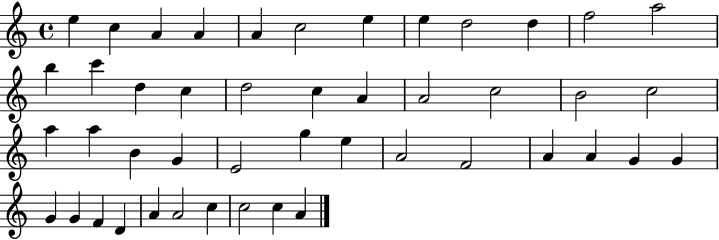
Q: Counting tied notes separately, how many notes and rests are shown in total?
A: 46